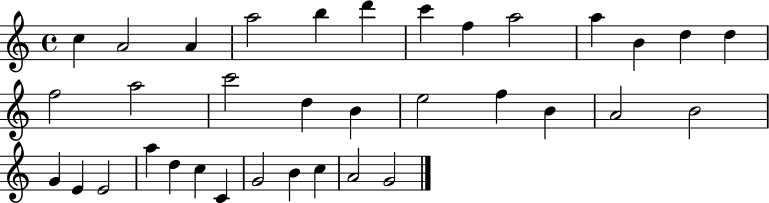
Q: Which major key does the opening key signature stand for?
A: C major